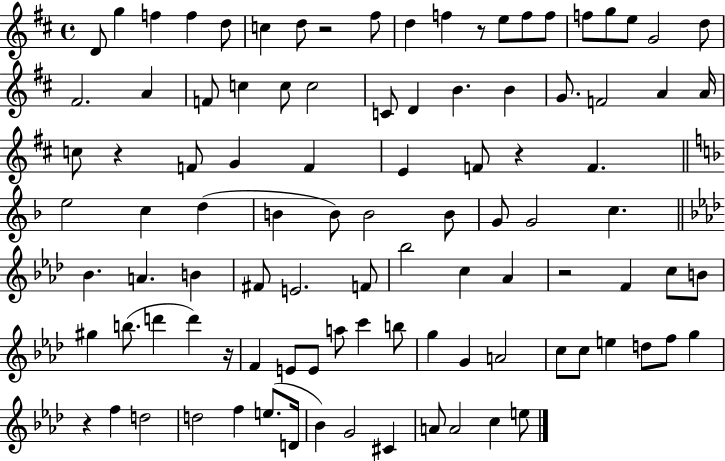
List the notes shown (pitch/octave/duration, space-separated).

D4/e G5/q F5/q F5/q D5/e C5/q D5/e R/h F#5/e D5/q F5/q R/e E5/e F5/e F5/e F5/e G5/e E5/e G4/h D5/e F#4/h. A4/q F4/e C5/q C5/e C5/h C4/e D4/q B4/q. B4/q G4/e. F4/h A4/q A4/s C5/e R/q F4/e G4/q F4/q E4/q F4/e R/q F4/q. E5/h C5/q D5/q B4/q B4/e B4/h B4/e G4/e G4/h C5/q. Bb4/q. A4/q. B4/q F#4/e E4/h. F4/e Bb5/h C5/q Ab4/q R/h F4/q C5/e B4/e G#5/q B5/e. D6/q D6/q R/s F4/q E4/e E4/e A5/e C6/q B5/e G5/q G4/q A4/h C5/e C5/e E5/q D5/e F5/e G5/q R/q F5/q D5/h D5/h F5/q E5/e. D4/s Bb4/q G4/h C#4/q A4/e A4/h C5/q E5/e